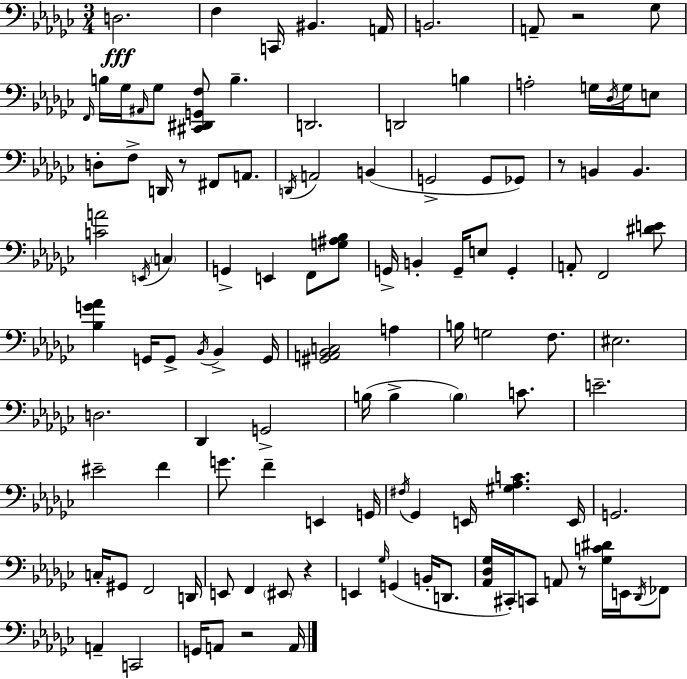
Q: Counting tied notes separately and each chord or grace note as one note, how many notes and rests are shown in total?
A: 114